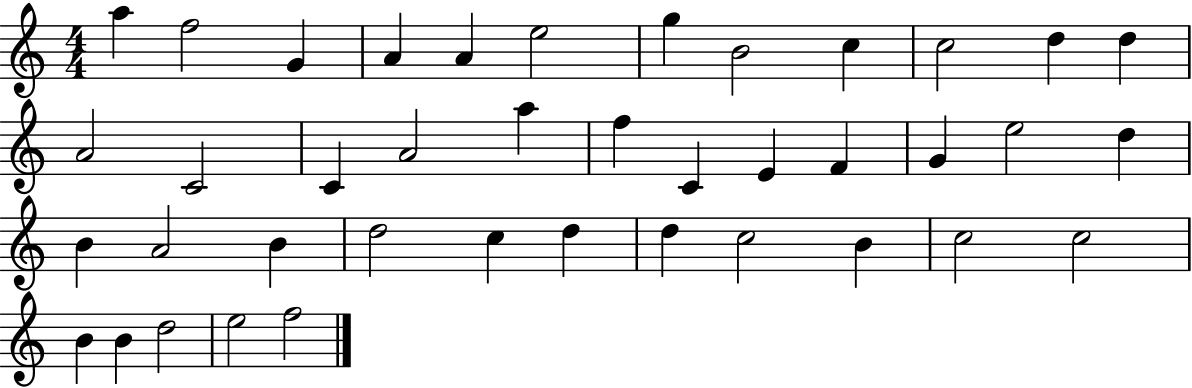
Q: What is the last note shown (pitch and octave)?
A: F5